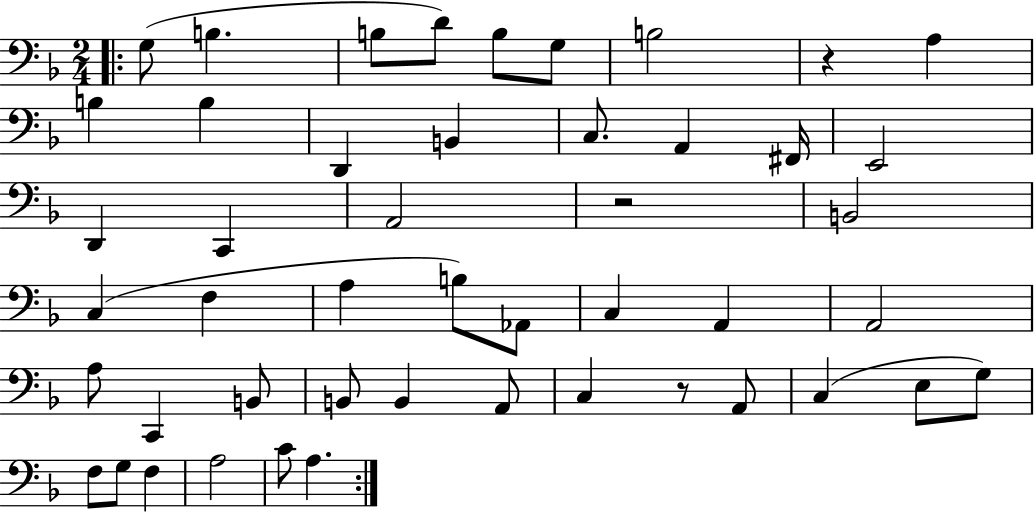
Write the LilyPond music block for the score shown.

{
  \clef bass
  \numericTimeSignature
  \time 2/4
  \key f \major
  \repeat volta 2 { \bar ".|:" g8( b4. | b8 d'8) b8 g8 | b2 | r4 a4 | \break b4 b4 | d,4 b,4 | c8. a,4 fis,16 | e,2 | \break d,4 c,4 | a,2 | r2 | b,2 | \break c4( f4 | a4 b8) aes,8 | c4 a,4 | a,2 | \break a8 c,4 b,8 | b,8 b,4 a,8 | c4 r8 a,8 | c4( e8 g8) | \break f8 g8 f4 | a2 | c'8 a4. | }
}